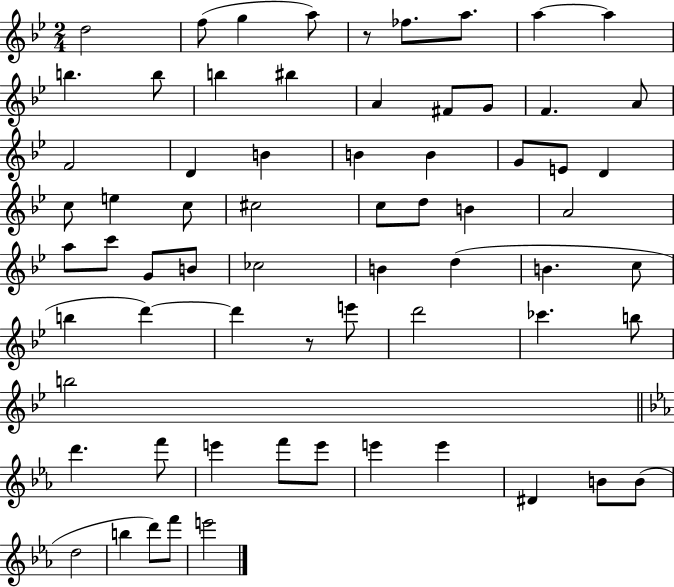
{
  \clef treble
  \numericTimeSignature
  \time 2/4
  \key bes \major
  d''2 | f''8( g''4 a''8) | r8 fes''8. a''8. | a''4~ a''4 | \break b''4. b''8 | b''4 bis''4 | a'4 fis'8 g'8 | f'4. a'8 | \break f'2 | d'4 b'4 | b'4 b'4 | g'8 e'8 d'4 | \break c''8 e''4 c''8 | cis''2 | c''8 d''8 b'4 | a'2 | \break a''8 c'''8 g'8 b'8 | ces''2 | b'4 d''4( | b'4. c''8 | \break b''4 d'''4~) | d'''4 r8 e'''8 | d'''2 | ces'''4. b''8 | \break b''2 | \bar "||" \break \key ees \major d'''4. f'''8 | e'''4 f'''8 e'''8 | e'''4 e'''4 | dis'4 b'8 b'8( | \break d''2 | b''4 d'''8) f'''8 | e'''2 | \bar "|."
}